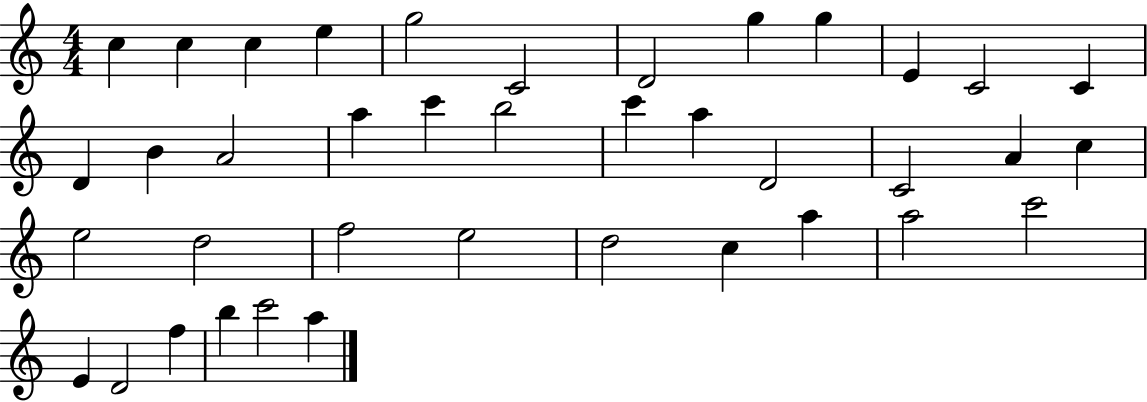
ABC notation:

X:1
T:
M:4/4
L:1/8
K:C
c2 c2 c2 e2 | g4 C4 | D4 g2 g2 | E2 C4 C2 |
D2 B2 A4 | a2 c'2 b4 | c'2 a2 D4 | C4 A2 c2 |
e4 d4 | f4 e4 | d4 c2 a2 | a4 c'4 |
E2 D4 f2 | b2 c'4 a2 |]